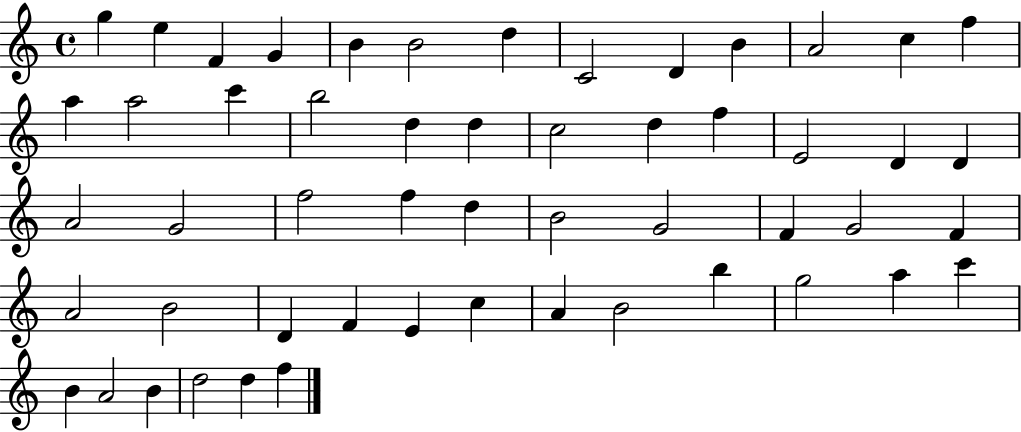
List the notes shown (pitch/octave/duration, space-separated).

G5/q E5/q F4/q G4/q B4/q B4/h D5/q C4/h D4/q B4/q A4/h C5/q F5/q A5/q A5/h C6/q B5/h D5/q D5/q C5/h D5/q F5/q E4/h D4/q D4/q A4/h G4/h F5/h F5/q D5/q B4/h G4/h F4/q G4/h F4/q A4/h B4/h D4/q F4/q E4/q C5/q A4/q B4/h B5/q G5/h A5/q C6/q B4/q A4/h B4/q D5/h D5/q F5/q